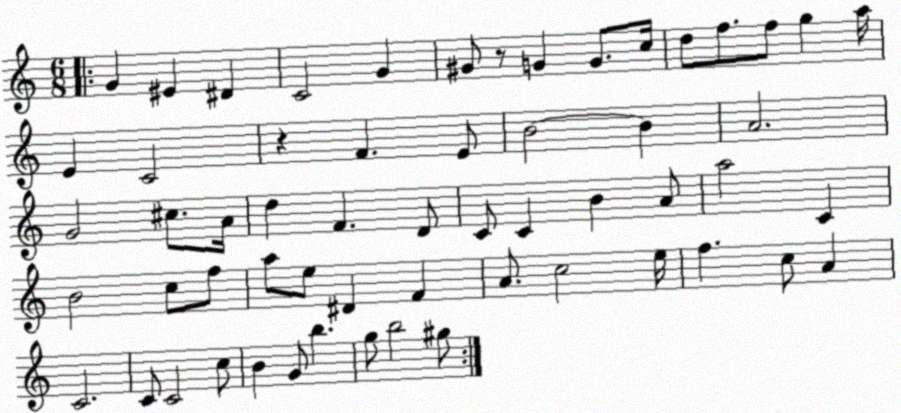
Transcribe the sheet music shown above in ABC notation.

X:1
T:
M:6/8
L:1/8
K:C
|: G2 ^E2 ^D2 | C4 G2 | ^G z =G2 =G3/2 c/2 | d f3/2 f g2 a/2 |
E2 C4 | z2 F3 E | B4- B2 | A6 |
G4 ^c3/2 A/2 | d2 F3 D | C C2 B2 A | a4 C2 |
B4 c f | a e ^D2 F2 | A3/2 c4 e/2 | f3 c A2 |
C6 | C C4 c | B2 G b3 | g b4 ^g :|